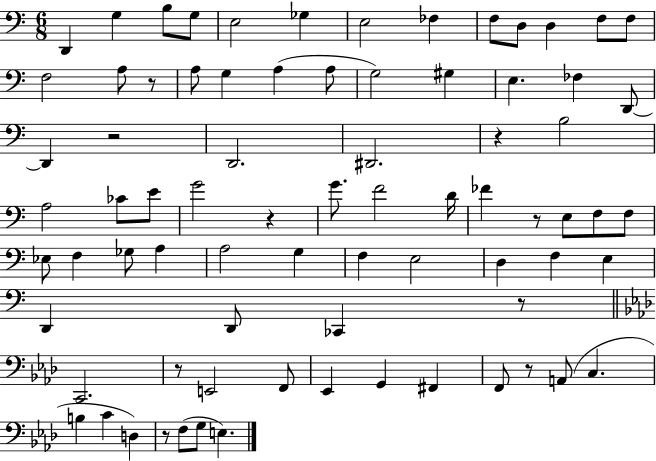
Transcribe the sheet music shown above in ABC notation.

X:1
T:
M:6/8
L:1/8
K:C clef=bass
D,,2 G,2 B, G, | E,4 _G,2 | E,4 _F,2 | F, D, D,2 F, F, |
F,4 A, z | A, G,2 (A,2 A, | G,4) ^G,2 | E,3 _F,2 D,,- |
D,,2 z4 | D,,6 | ^D,,6 | z2 B,4 |
A,4 _C E | G4 z2 | G3/2 F4 D/2 | _F2 z E, =F, =F, |
_E, F,2 _G, A,2 | A,4 G,2 | F,2 E,4 | D,2 F,2 E,2 |
D,,2 D,, _C,,2 z ||
K:Fm clef=bass
C,,6 | z =E,,4 F,, | E,,2 G,,2 ^F,,2 | F,, z (=A,, C,3 |
=B,2 C2 =D,2) | z (F, G, =E,3) |]